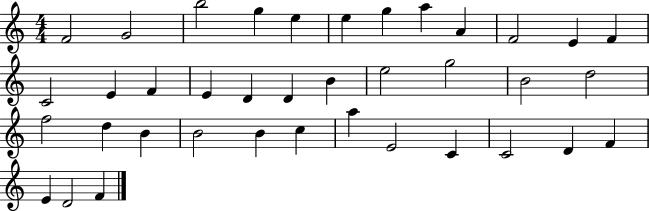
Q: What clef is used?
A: treble